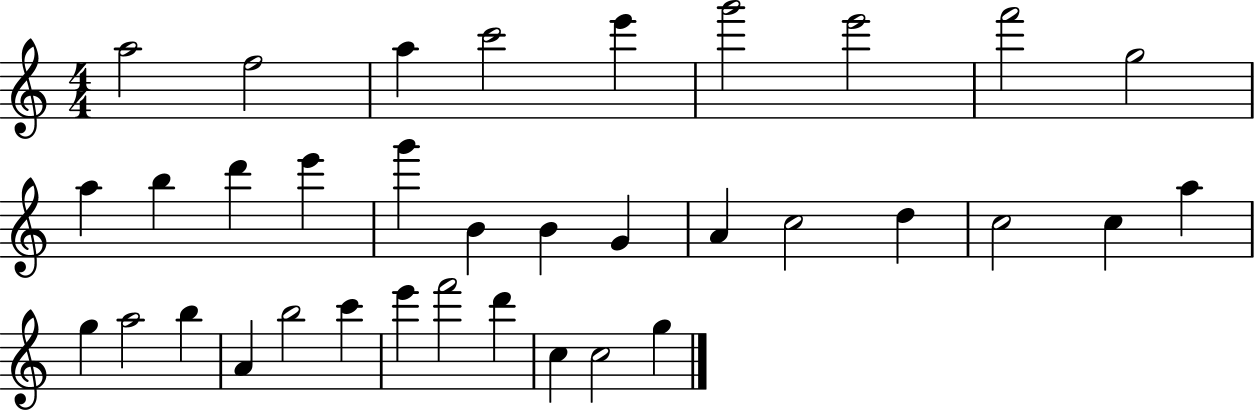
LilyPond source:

{
  \clef treble
  \numericTimeSignature
  \time 4/4
  \key c \major
  a''2 f''2 | a''4 c'''2 e'''4 | g'''2 e'''2 | f'''2 g''2 | \break a''4 b''4 d'''4 e'''4 | g'''4 b'4 b'4 g'4 | a'4 c''2 d''4 | c''2 c''4 a''4 | \break g''4 a''2 b''4 | a'4 b''2 c'''4 | e'''4 f'''2 d'''4 | c''4 c''2 g''4 | \break \bar "|."
}